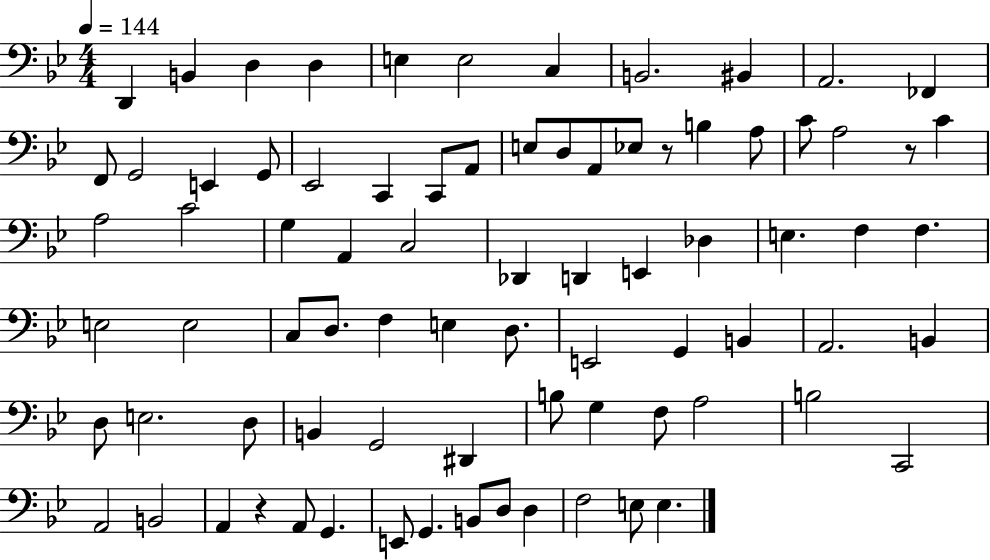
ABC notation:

X:1
T:
M:4/4
L:1/8
Q:1/4=144
K:Bb clef=bass
D,,2 =B,,2 D,2 D,2 | =E,2 =E,4 C,2 | =B,,6 ^B,,2 | A,,6 _F,,2 |
F,, G,,4 =E,,2 G,, | E,,4 C,,2 C,, A,, | =E, D, A,, _E, z =B,2 A, | C A,4 z C2 |
A,4 C4 | G,2 A,,2 C,4 | _D,,2 =D,,2 =E,,2 _D,2 | =E,3 F,2 F,3 |
=E,4 =E,4 | C, D,3/2 F,2 =E,2 D,3/2 | =E,,4 G,,2 =B,,2 | A,,6 =B,,2 |
D, =E,6 D, | =B,,2 G,,4 ^D,,2 | =B, G,2 F, A,4 | =B,4 C,,4 |
A,,4 =B,,4 | A,,2 z2 A,, G,,3 | =E,, G,,3 =B,, D, D,2 | F,4 =E, =E,3 |]